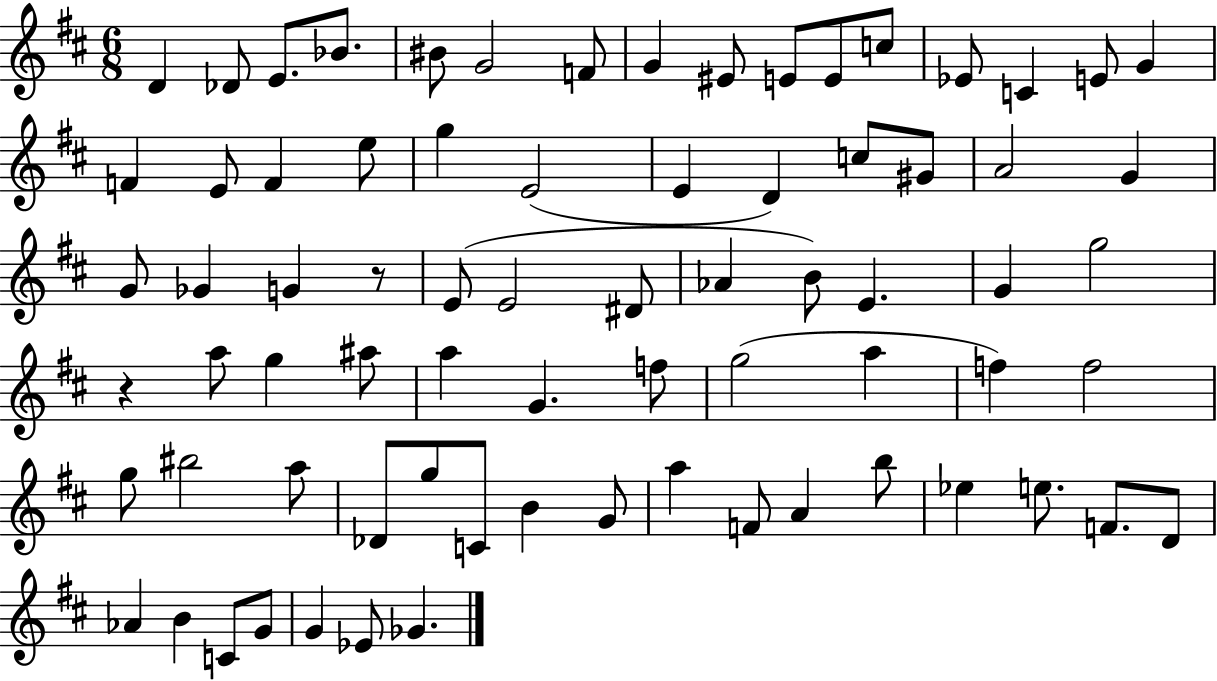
{
  \clef treble
  \numericTimeSignature
  \time 6/8
  \key d \major
  d'4 des'8 e'8. bes'8. | bis'8 g'2 f'8 | g'4 eis'8 e'8 e'8 c''8 | ees'8 c'4 e'8 g'4 | \break f'4 e'8 f'4 e''8 | g''4 e'2( | e'4 d'4) c''8 gis'8 | a'2 g'4 | \break g'8 ges'4 g'4 r8 | e'8( e'2 dis'8 | aes'4 b'8) e'4. | g'4 g''2 | \break r4 a''8 g''4 ais''8 | a''4 g'4. f''8 | g''2( a''4 | f''4) f''2 | \break g''8 bis''2 a''8 | des'8 g''8 c'8 b'4 g'8 | a''4 f'8 a'4 b''8 | ees''4 e''8. f'8. d'8 | \break aes'4 b'4 c'8 g'8 | g'4 ees'8 ges'4. | \bar "|."
}